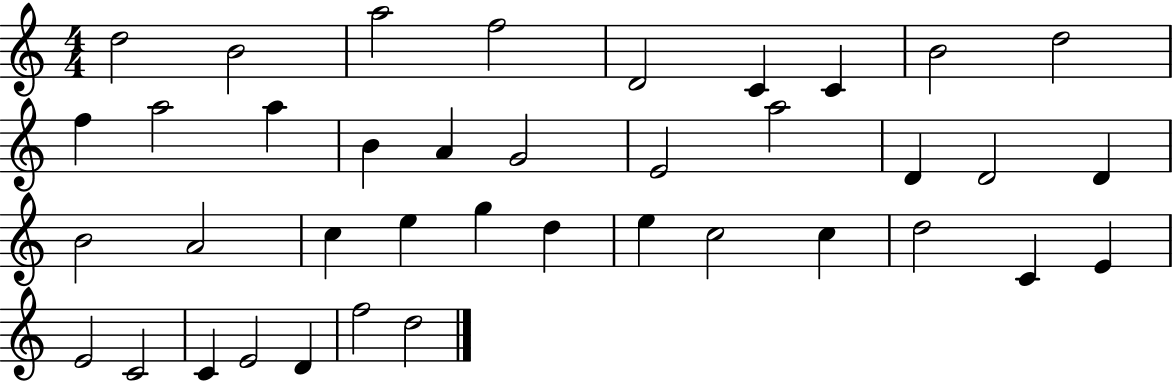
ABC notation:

X:1
T:
M:4/4
L:1/8
K:C
d4 B4 | a4 f4 | D4 C2 C2 | B4 d4 |
f2 a4 a2 | B2 A2 G4 | E4 a4 | D2 D4 D2 |
B4 A4 | c2 e2 g2 d2 | e2 c4 c2 | d4 C2 E2 |
E4 C4 | C2 E4 D2 | f4 d4 |]